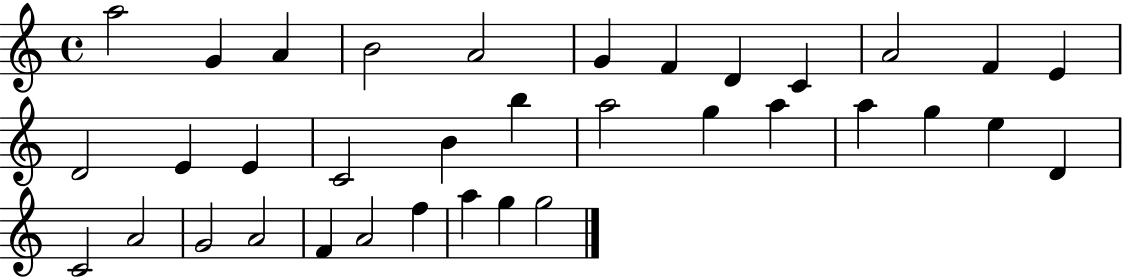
{
  \clef treble
  \time 4/4
  \defaultTimeSignature
  \key c \major
  a''2 g'4 a'4 | b'2 a'2 | g'4 f'4 d'4 c'4 | a'2 f'4 e'4 | \break d'2 e'4 e'4 | c'2 b'4 b''4 | a''2 g''4 a''4 | a''4 g''4 e''4 d'4 | \break c'2 a'2 | g'2 a'2 | f'4 a'2 f''4 | a''4 g''4 g''2 | \break \bar "|."
}